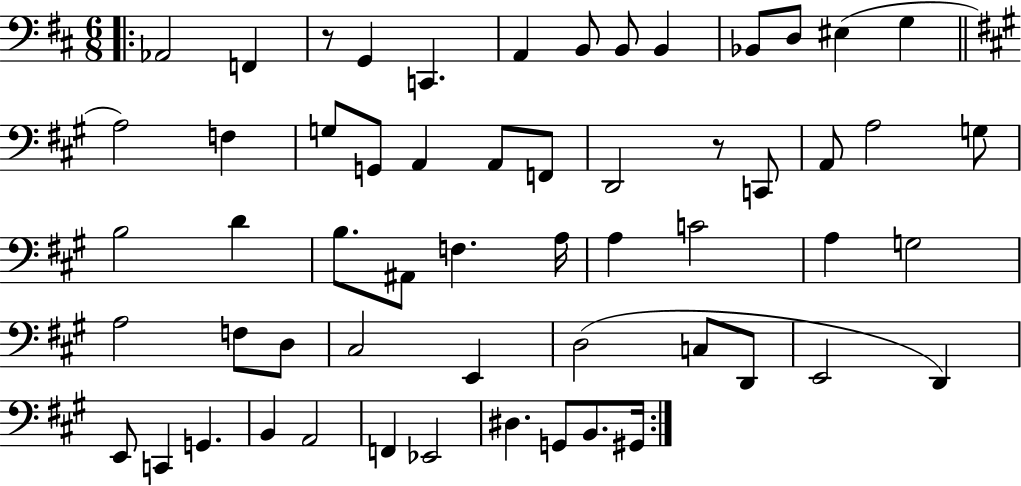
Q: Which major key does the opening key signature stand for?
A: D major